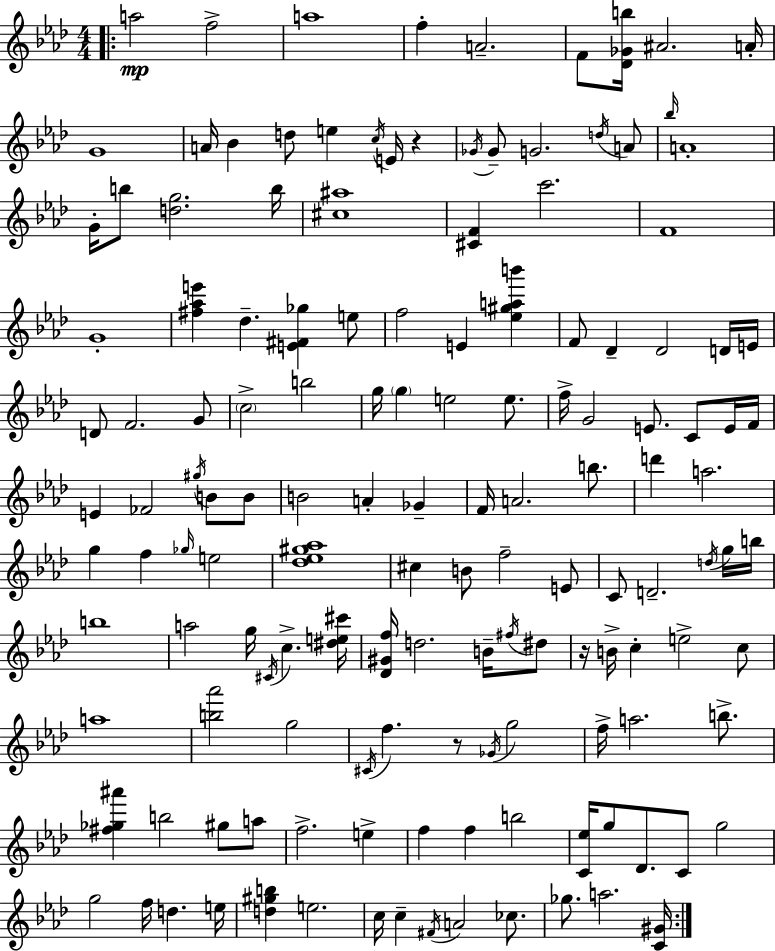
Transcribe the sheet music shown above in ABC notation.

X:1
T:
M:4/4
L:1/8
K:Ab
|: !mp!=a4 !accent!f4 | =a8 | .f2 !tenuto!=A6 | F [D_G=b]/2 ^A6 .=A/2 |
G8 | =A/2 B2 =d =e2 {/c/2} =E/2 z2 | {/_G/2} !tenuto!_G =G6 {/=d/2} =A | {b/2} .=A8 |
.G/2 =b [=dg]6 =b/2 | [^c^a]8 | [^CF]2 =c'6 | F8 |
.G8 | [^fa=e']2 !tenuto!d3 [=E^F_g]2 =e | f4 =E2 [_e^g=a=b']2 | F !tenuto!D2 D4 =D/2 =E/2 |
=D F6 G | !accent!c4 =b4 | g/2 g2 =e4 =e3/2 | !accent!f/2 G4 =E3/2 C =E/2 F/2 |
=E2 _F4 {/^g/2} =B =B | =B4 .=A2 !tenuto!_G2 | F/2 =A6 =b3/2 | =d'2 =a6 |
g2 f2 {_g/2} =e4 | [de^ga]8 | ^c2 =B !tenuto!f4 =E | C !tenuto!=D6 {/=d/2} g/2 =b/2 |
=b8 | =a4 g/2 {/^C/2} !accent!=c3 [^d=e^c']/2 | [D^Gf]/2 =d6 !tenuto!=B/2 {/^f/2} ^d | z/2 !accent!=B/2 .c2 !accent!=e4 c |
=a8 | [=ba']4 g4 | {/^C/2} f3 z {/_G/2} =g4 | !accent!f/2 =a6 !accent!=b3/2 |
[^f_g^a']2 =b4 ^g =a | !accent!f6 !accent!=e2 | f2 f2 =b4 | [Ce]/2 g D3/2 C g4 |
g4 f/2 =d3 =e/2 | [=d^g=b]2 =e6 | c/2 !tenuto!c2 {/^F/2} =A4 _c3/2 | _g3/2 =a6 [C^G]/2 :|